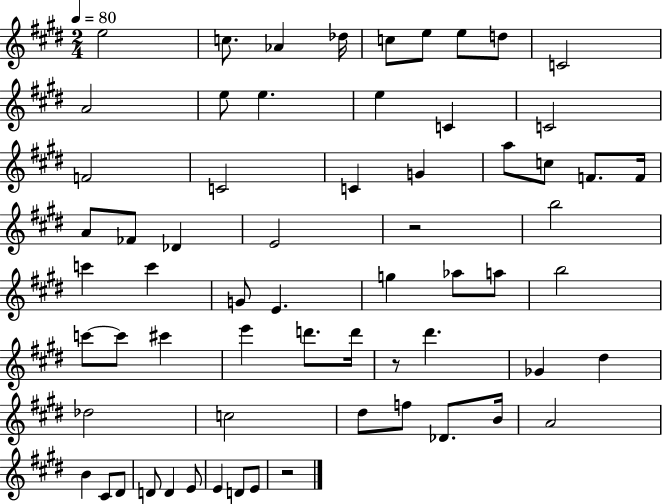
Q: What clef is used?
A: treble